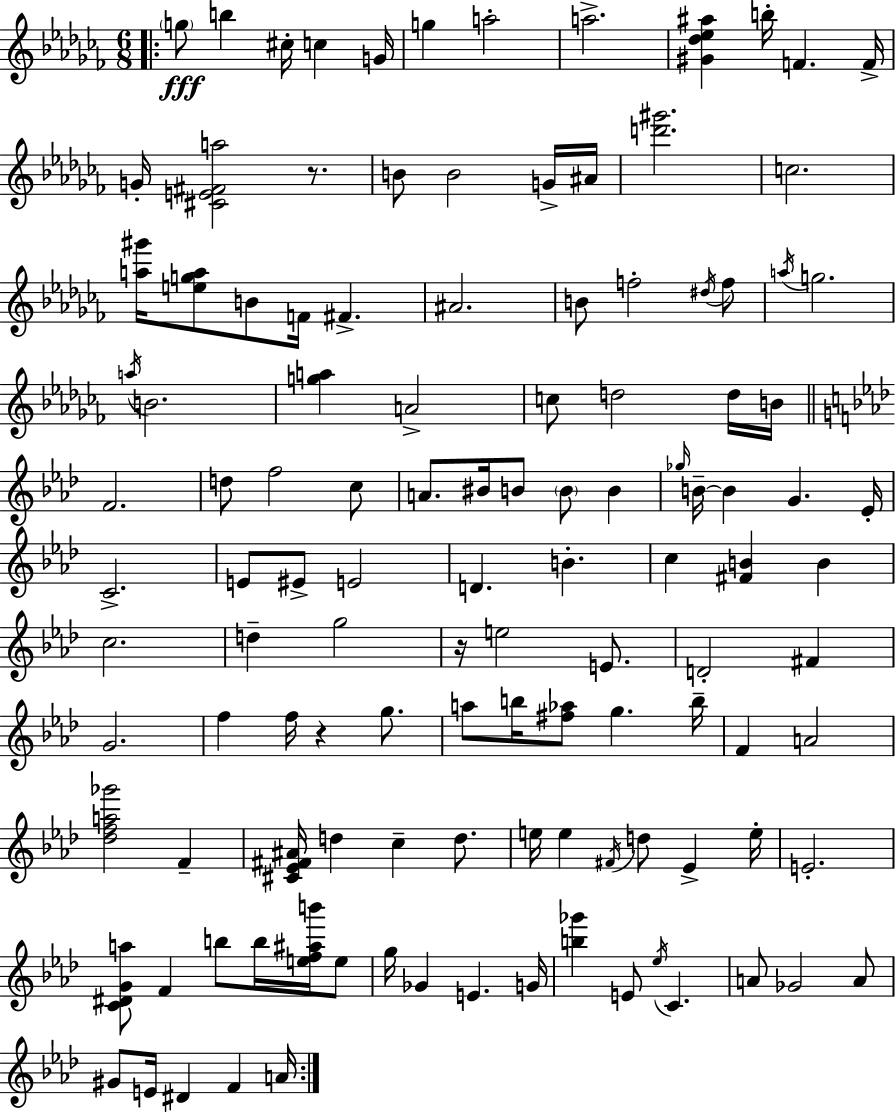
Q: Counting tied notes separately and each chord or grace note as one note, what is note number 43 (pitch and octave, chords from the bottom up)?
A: F5